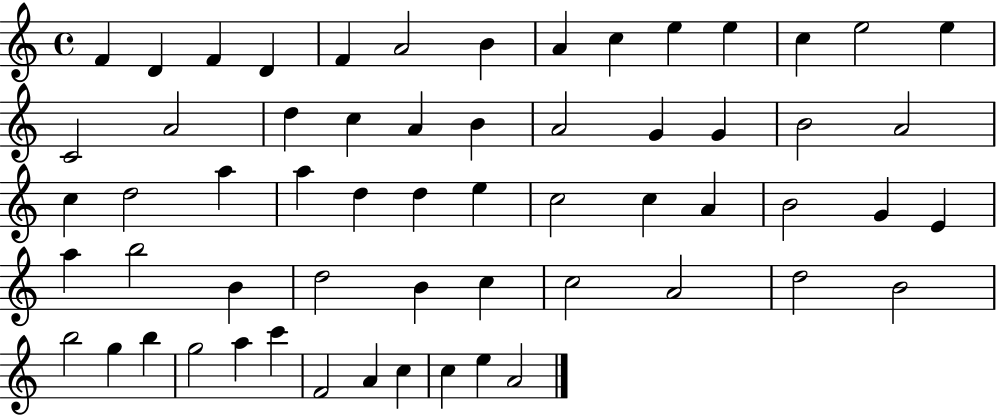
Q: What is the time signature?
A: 4/4